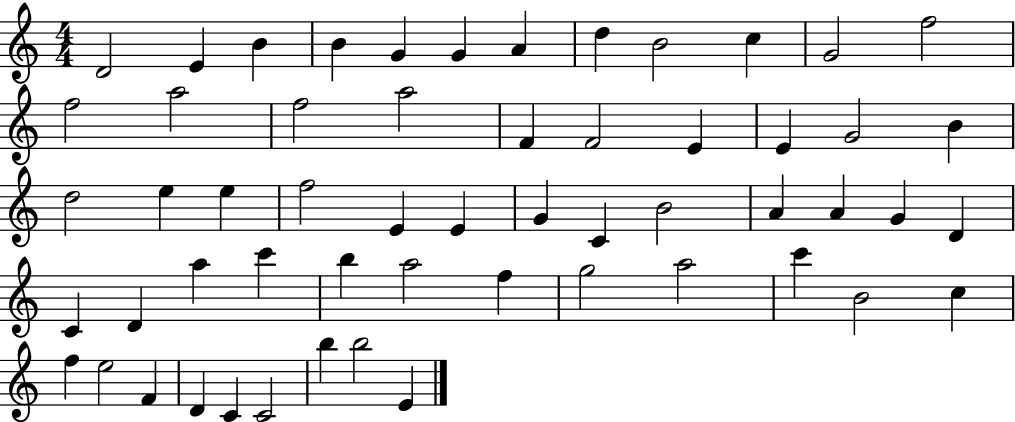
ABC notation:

X:1
T:
M:4/4
L:1/8
K:C
D4 E2 B2 | B2 G2 G2 A2 | d2 B4 c2 | G4 f4 |
f4 a4 | f4 a4 | F2 F4 E2 | E2 G4 B2 |
d4 e2 e2 | f4 E2 E2 | G2 C2 B4 | A2 A2 G2 D2 |
C2 D2 a2 c'2 | b2 a4 f2 | g4 a4 | c'2 B4 c2 |
f2 e4 F2 | D2 C2 C4 | b2 b4 E2 |]